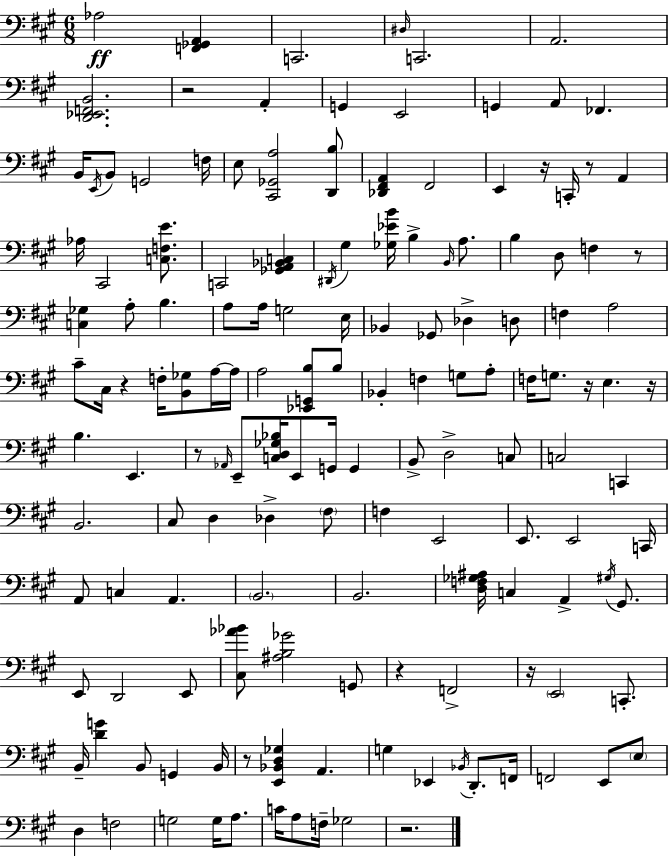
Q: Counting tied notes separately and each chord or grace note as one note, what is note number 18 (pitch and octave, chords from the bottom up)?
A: F3